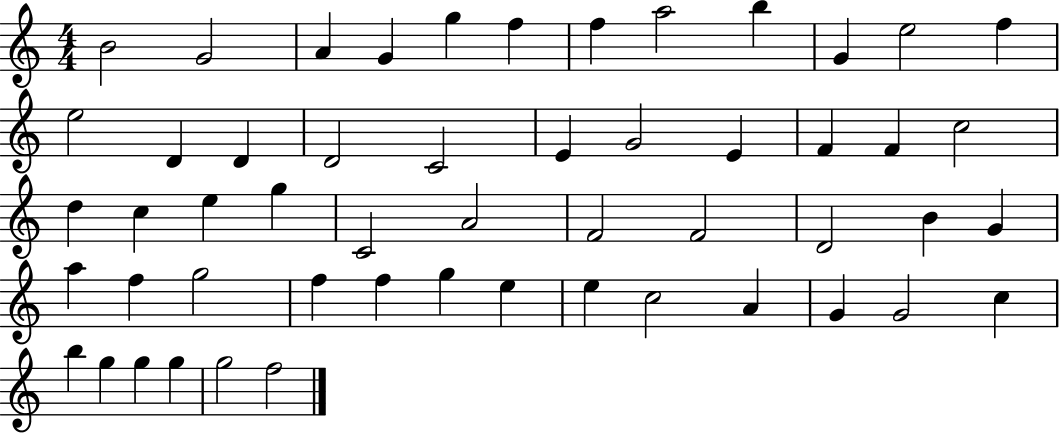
X:1
T:
M:4/4
L:1/8
K:C
B4 G4 | A2 G2 g2 f2 | f2 a4 b2 | G2 e4 f2 |
e4 D2 D2 | D4 C4 | E2 G4 E2 | F2 F2 c4 |
d2 c2 e2 g2 | C4 A4 | F4 F4 | D4 B2 G2 |
a2 f2 g4 | f2 f2 g2 e2 | e2 c4 A2 | G2 G4 c2 |
b2 g2 g2 g2 | g4 f4 |]